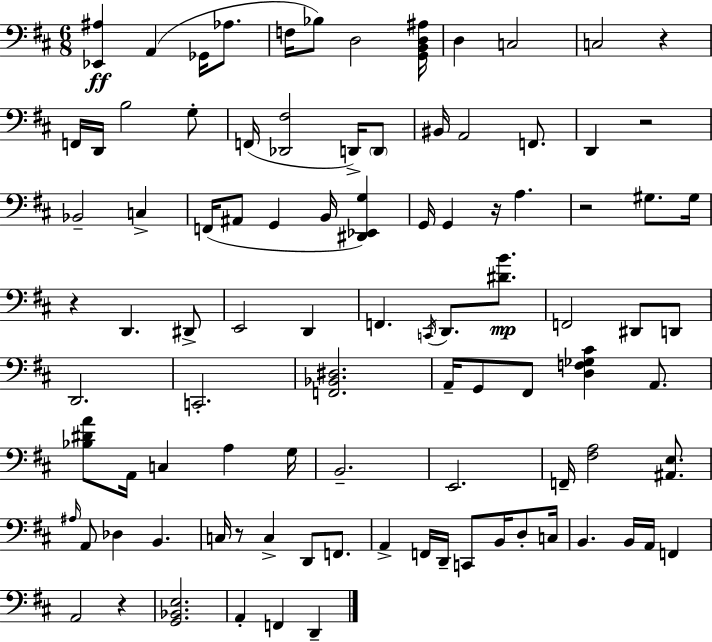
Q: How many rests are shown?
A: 7